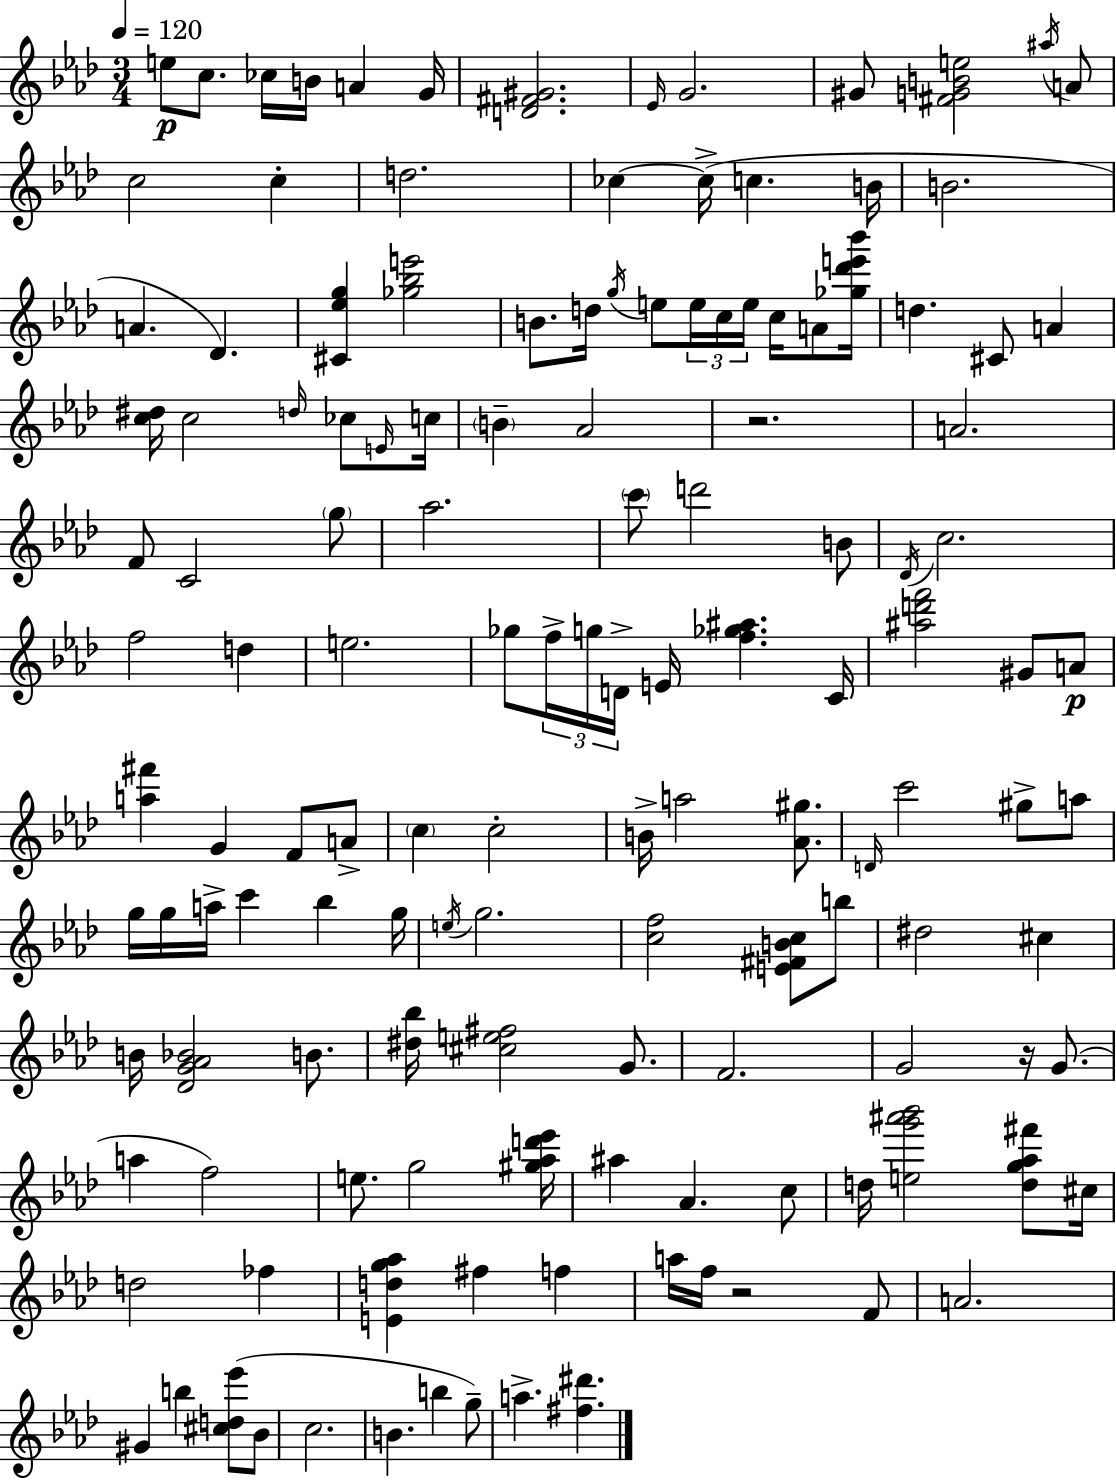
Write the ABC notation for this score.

X:1
T:
M:3/4
L:1/8
Q:1/4=120
K:Fm
!p!=e c3/2 _c/2 =B/2 =A2 G/2 | [=D^F^G]6 | {E/2} G6 | ^G [^F=G=B=e]4 {/^a/2} =A |
c4 .c2 | =d6 | _c2- (!accent!_c/2 =c3 =B/2 | =B6 |
=A3 D3) | [^Ceg]2 [_gb=e']4 | =B3/2 =d/2 {/g/2} =e (3=e/2 c/2 =e/2 c/2 =A [_g_d'=e'_b']/2 | =d3 ^C =A2 |
[c^d]/2 c4 {=d/2} _c {=E/2} =c/2 | !tenuto!=B2 A4 | z6 | =A6 |
F C4 g | a6 | c' =d'4 =B | {/D/2} c6 |
f4 =d2 | =e6 | _g (3!accent!f/2 =g/2 !accent!=D/2 =E/2 [f_g^a]3 C/2 | [^a=d'f']4 ^G !p!=A |
[=a^f']2 G2 =F !accent!=A | c2 .c4 | !accent!=B/2 =a4 [_A^g]3/2 | {=D/2} c'4 !accent!^g =a |
g/2 g/2 !accent!=a/2 c'2 b2 g/2 | {/=e/2} g6 | [cf]4 [=E^F=Bc] =b | ^d4 ^c2 |
=B/2 [DGA_B]4 =B3/2 | [^db]/2 [^c=e^f]4 G3/2 | F6 | G4 z/2 (G3/2 |
=a2 f4) | =e3/2 g4 [^ga=d'_e']/2 | ^a2 _A3 c | =d/2 [=eg'^a'b']4 [=dg_a^f'] ^c/2 |
=d4 _f2 | [=E=dga]2 ^f2 =f2 | =a/2 f/2 z4 F | =A6 |
^G2 =b2 ([^c=de'] _B | c6 | =B3 =b2 !tenuto!g) | !accent!=a3 [^f^d']3 |]